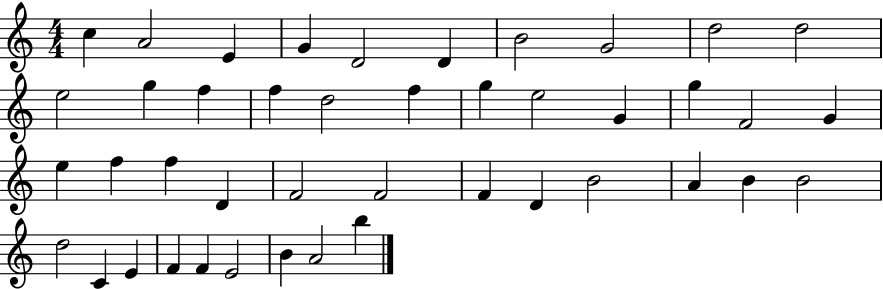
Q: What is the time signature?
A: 4/4